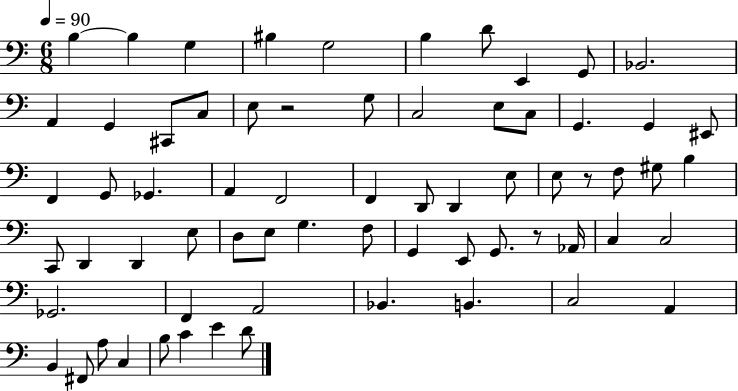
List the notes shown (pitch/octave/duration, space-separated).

B3/q B3/q G3/q B#3/q G3/h B3/q D4/e E2/q G2/e Bb2/h. A2/q G2/q C#2/e C3/e E3/e R/h G3/e C3/h E3/e C3/e G2/q. G2/q E#2/e F2/q G2/e Gb2/q. A2/q F2/h F2/q D2/e D2/q E3/e E3/e R/e F3/e G#3/e B3/q C2/e D2/q D2/q E3/e D3/e E3/e G3/q. F3/e G2/q E2/e G2/e. R/e Ab2/s C3/q C3/h Gb2/h. F2/q A2/h Bb2/q. B2/q. C3/h A2/q B2/q F#2/e A3/e C3/q B3/e C4/q E4/q D4/e